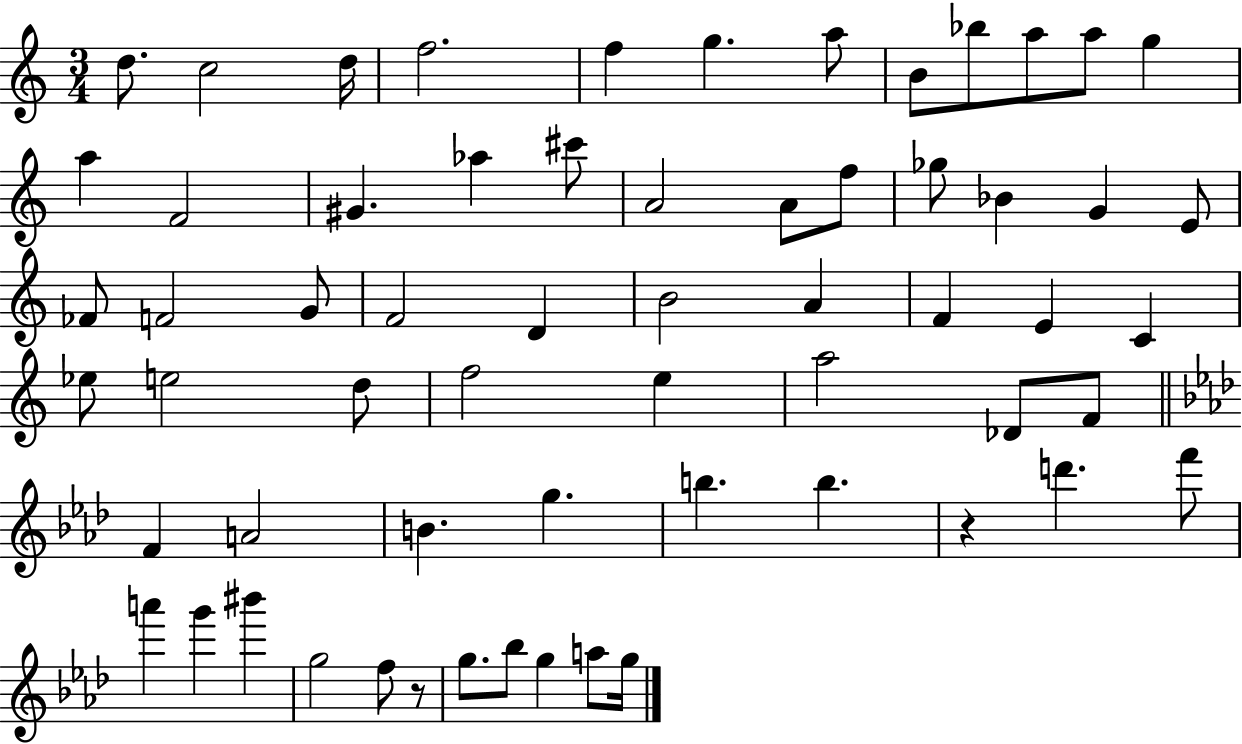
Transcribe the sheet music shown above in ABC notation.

X:1
T:
M:3/4
L:1/8
K:C
d3/2 c4 d/2 | f6 | f2 g3 a | B _b a a g2 |
a2 F4 | ^G3 _a2 ^c' | A4 A f | _g _B2 =G2 E |
_F =F4 G | F4 D2 | B4 A2 | F2 E2 C2 |
_e =e4 d | f4 e2 | a4 _D F ||
K:Fm
F2 =A4 | =B3 g3 | =b3 =b3 | z2 =d'3 f' |
=a'2 g'2 ^b'2 | g4 f z | g3/2 b g2 =a g/2 |]